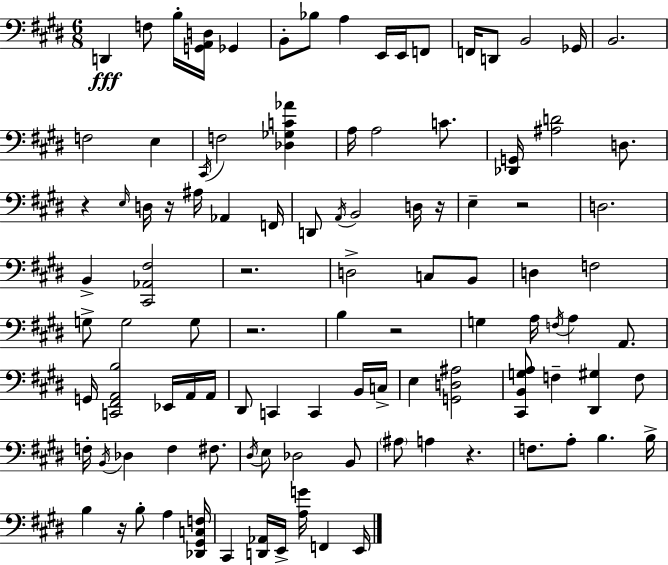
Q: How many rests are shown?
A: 9